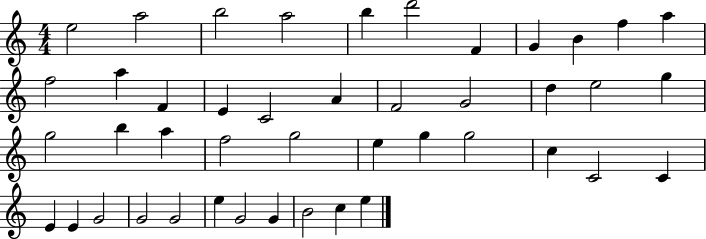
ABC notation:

X:1
T:
M:4/4
L:1/8
K:C
e4 a4 | b4 a4 | b2 d'4 F2 | G2 B2 f2 a2 |
f4 a2 F2 | E2 C4 A2 | F4 G4 | d2 e4 g2 |
g4 b2 a2 | f4 g4 | e2 g2 g4 | c2 C4 C2 |
E2 E2 G4 | G4 G4 | e2 G4 G2 | B4 c2 e2 |]